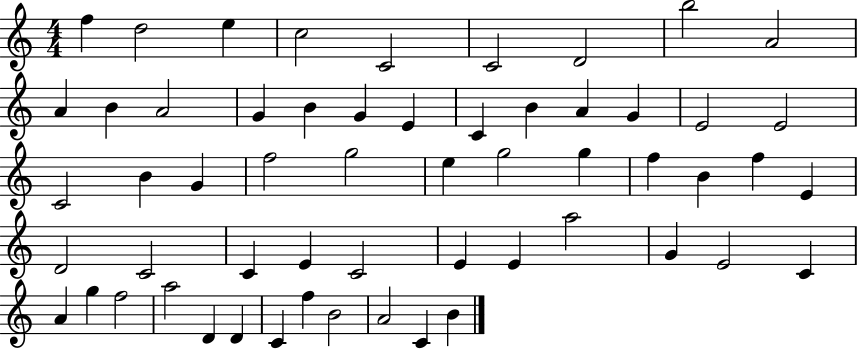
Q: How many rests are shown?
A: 0